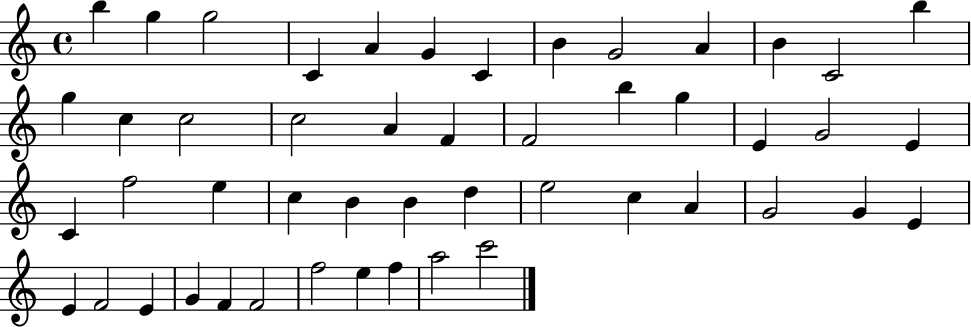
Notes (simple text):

B5/q G5/q G5/h C4/q A4/q G4/q C4/q B4/q G4/h A4/q B4/q C4/h B5/q G5/q C5/q C5/h C5/h A4/q F4/q F4/h B5/q G5/q E4/q G4/h E4/q C4/q F5/h E5/q C5/q B4/q B4/q D5/q E5/h C5/q A4/q G4/h G4/q E4/q E4/q F4/h E4/q G4/q F4/q F4/h F5/h E5/q F5/q A5/h C6/h